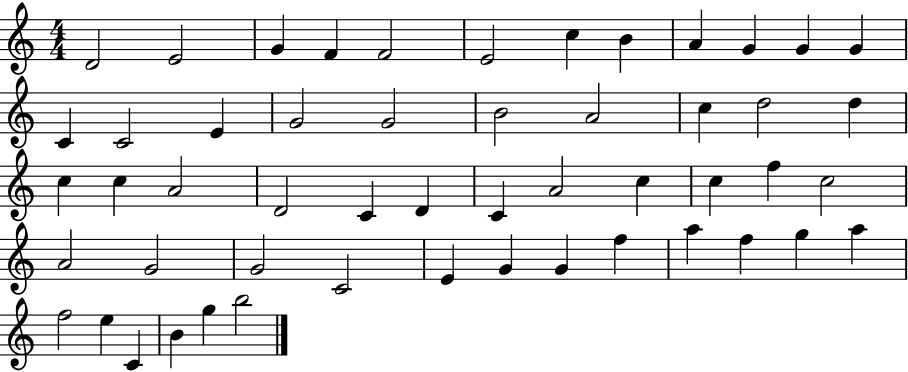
{
  \clef treble
  \numericTimeSignature
  \time 4/4
  \key c \major
  d'2 e'2 | g'4 f'4 f'2 | e'2 c''4 b'4 | a'4 g'4 g'4 g'4 | \break c'4 c'2 e'4 | g'2 g'2 | b'2 a'2 | c''4 d''2 d''4 | \break c''4 c''4 a'2 | d'2 c'4 d'4 | c'4 a'2 c''4 | c''4 f''4 c''2 | \break a'2 g'2 | g'2 c'2 | e'4 g'4 g'4 f''4 | a''4 f''4 g''4 a''4 | \break f''2 e''4 c'4 | b'4 g''4 b''2 | \bar "|."
}